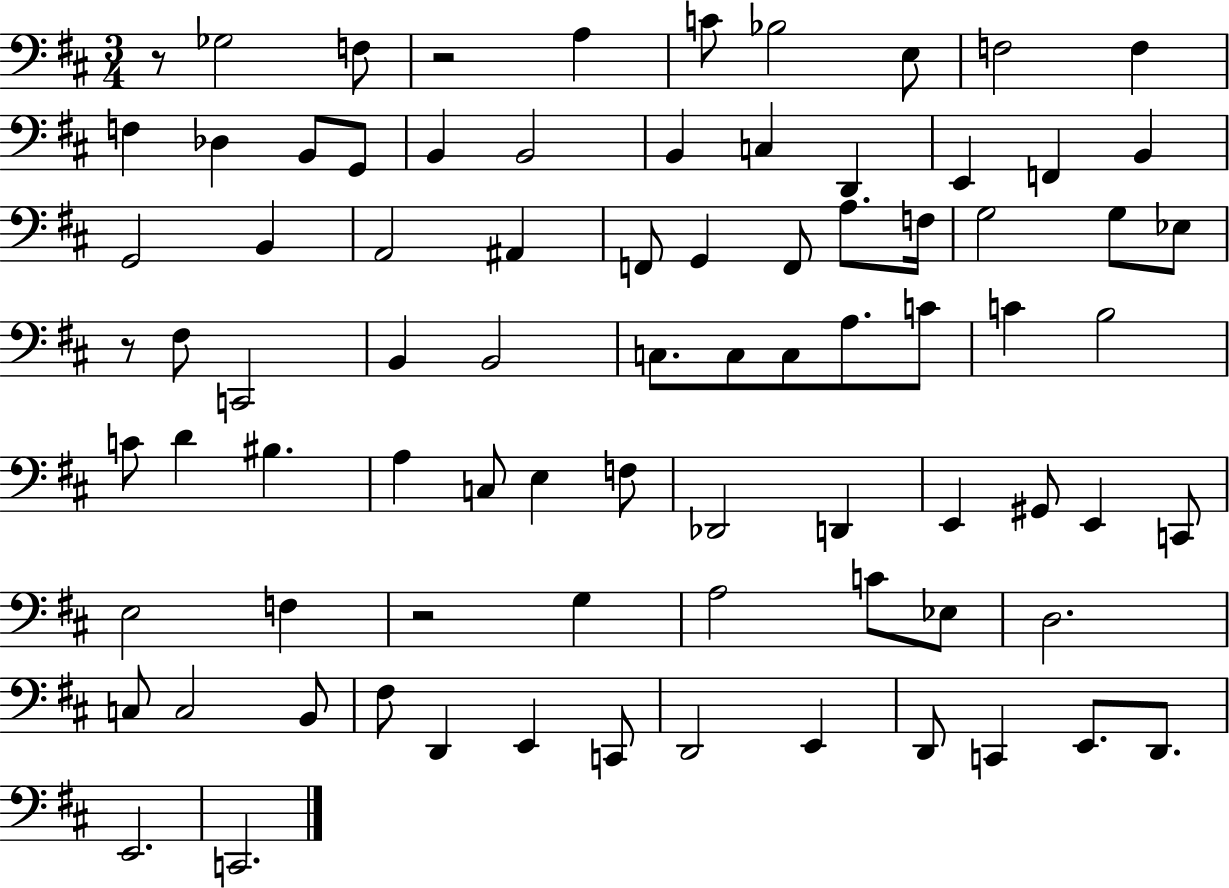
{
  \clef bass
  \numericTimeSignature
  \time 3/4
  \key d \major
  r8 ges2 f8 | r2 a4 | c'8 bes2 e8 | f2 f4 | \break f4 des4 b,8 g,8 | b,4 b,2 | b,4 c4 d,4 | e,4 f,4 b,4 | \break g,2 b,4 | a,2 ais,4 | f,8 g,4 f,8 a8. f16 | g2 g8 ees8 | \break r8 fis8 c,2 | b,4 b,2 | c8. c8 c8 a8. c'8 | c'4 b2 | \break c'8 d'4 bis4. | a4 c8 e4 f8 | des,2 d,4 | e,4 gis,8 e,4 c,8 | \break e2 f4 | r2 g4 | a2 c'8 ees8 | d2. | \break c8 c2 b,8 | fis8 d,4 e,4 c,8 | d,2 e,4 | d,8 c,4 e,8. d,8. | \break e,2. | c,2. | \bar "|."
}